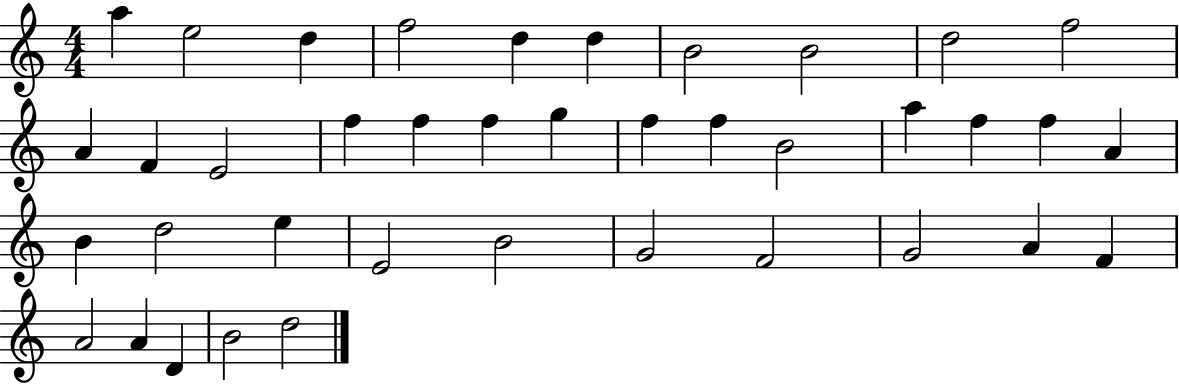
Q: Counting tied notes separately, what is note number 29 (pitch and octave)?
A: B4